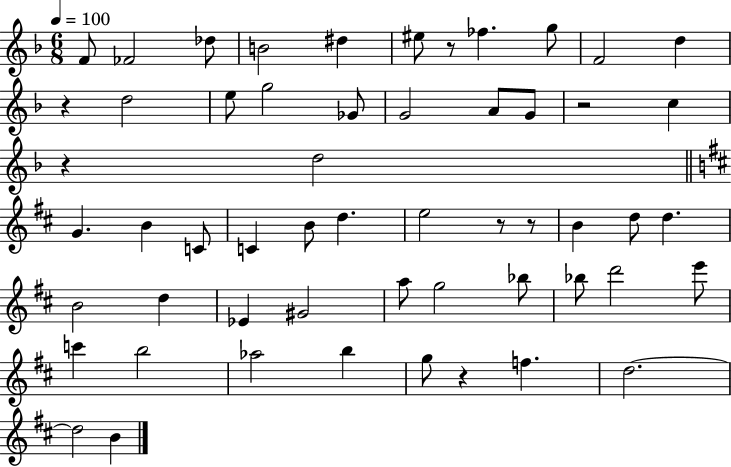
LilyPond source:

{
  \clef treble
  \numericTimeSignature
  \time 6/8
  \key f \major
  \tempo 4 = 100
  f'8 fes'2 des''8 | b'2 dis''4 | eis''8 r8 fes''4. g''8 | f'2 d''4 | \break r4 d''2 | e''8 g''2 ges'8 | g'2 a'8 g'8 | r2 c''4 | \break r4 d''2 | \bar "||" \break \key d \major g'4. b'4 c'8 | c'4 b'8 d''4. | e''2 r8 r8 | b'4 d''8 d''4. | \break b'2 d''4 | ees'4 gis'2 | a''8 g''2 bes''8 | bes''8 d'''2 e'''8 | \break c'''4 b''2 | aes''2 b''4 | g''8 r4 f''4. | d''2.~ | \break d''2 b'4 | \bar "|."
}